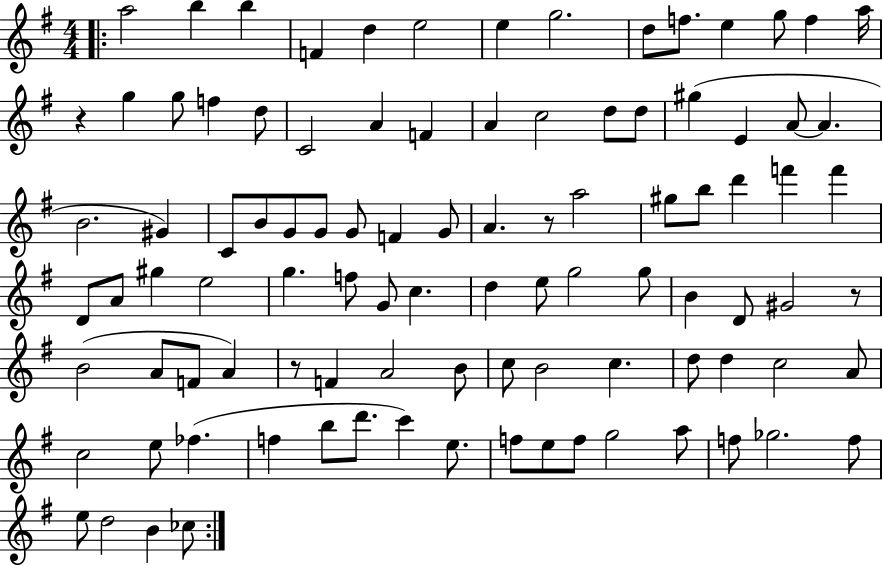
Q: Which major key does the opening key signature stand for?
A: G major